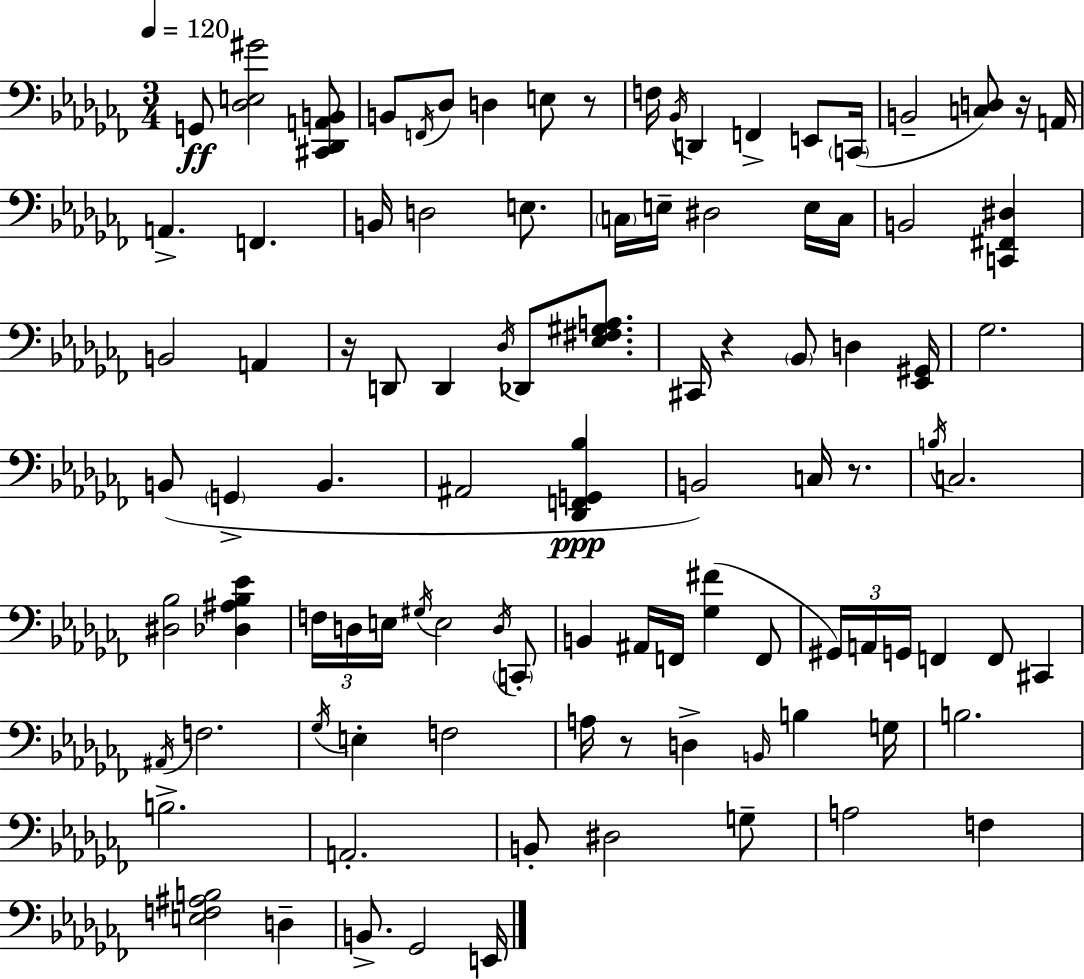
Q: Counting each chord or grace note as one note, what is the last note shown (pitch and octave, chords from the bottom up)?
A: E2